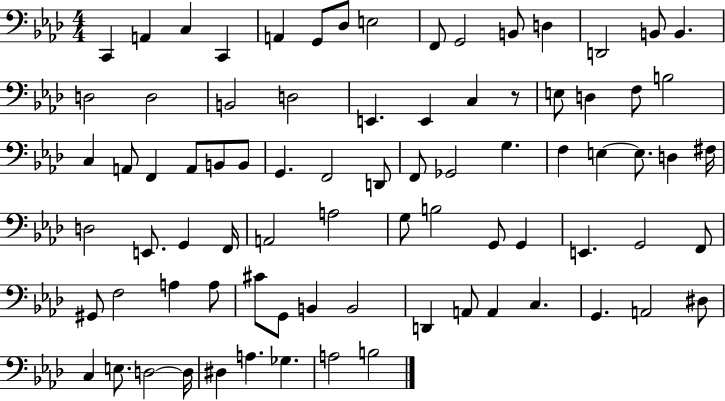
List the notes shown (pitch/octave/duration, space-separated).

C2/q A2/q C3/q C2/q A2/q G2/e Db3/e E3/h F2/e G2/h B2/e D3/q D2/h B2/e B2/q. D3/h D3/h B2/h D3/h E2/q. E2/q C3/q R/e E3/e D3/q F3/e B3/h C3/q A2/e F2/q A2/e B2/e B2/e G2/q. F2/h D2/e F2/e Gb2/h G3/q. F3/q E3/q E3/e. D3/q F#3/s D3/h E2/e. G2/q F2/s A2/h A3/h G3/e B3/h G2/e G2/q E2/q. G2/h F2/e G#2/e F3/h A3/q A3/e C#4/e G2/e B2/q B2/h D2/q A2/e A2/q C3/q. G2/q. A2/h D#3/e C3/q E3/e. D3/h D3/s D#3/q A3/q. Gb3/q. A3/h B3/h